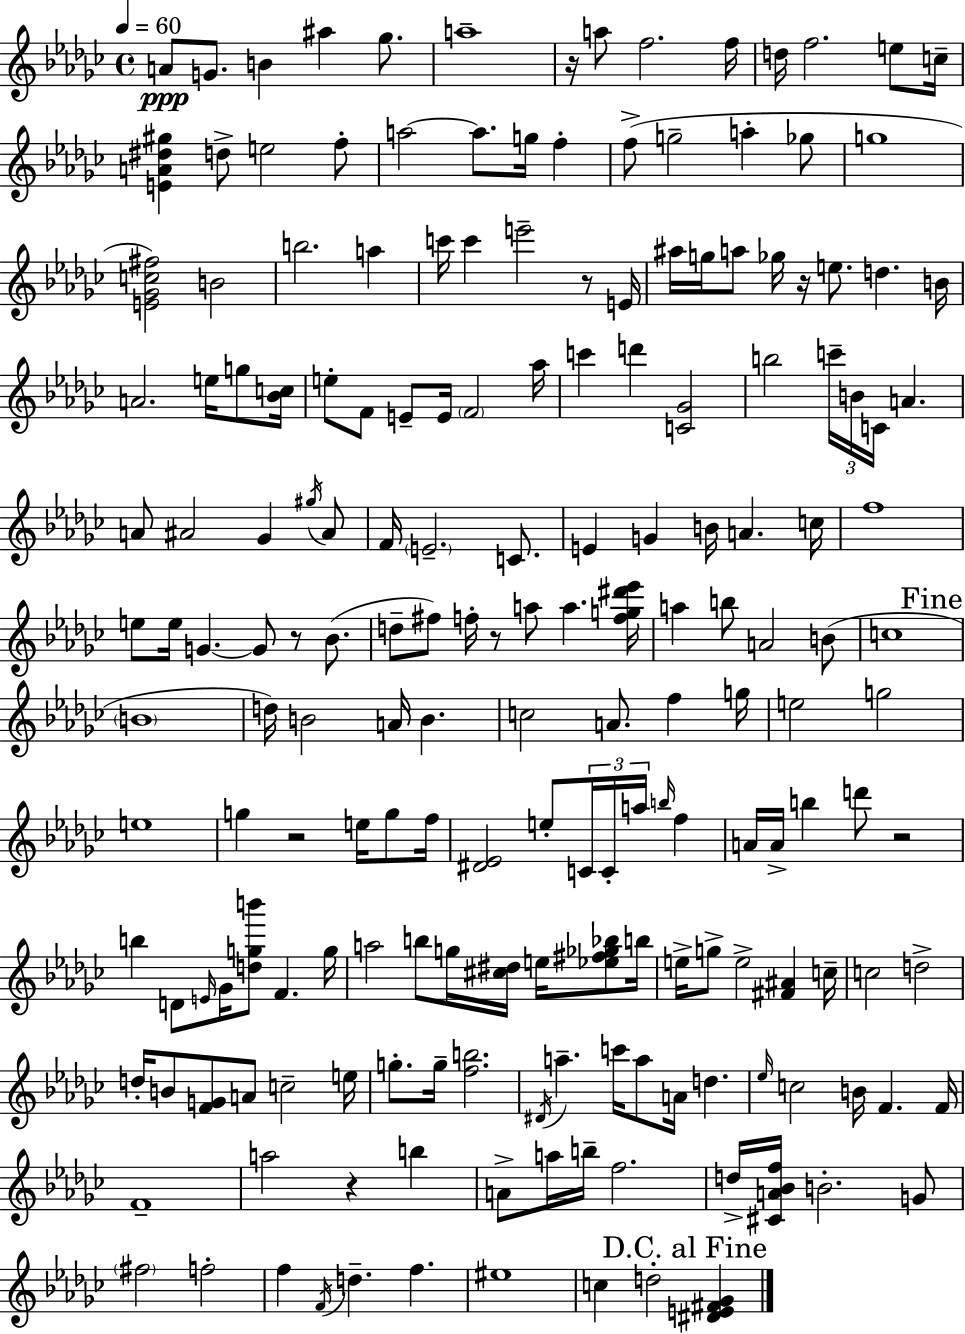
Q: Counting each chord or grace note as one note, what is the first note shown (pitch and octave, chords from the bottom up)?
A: A4